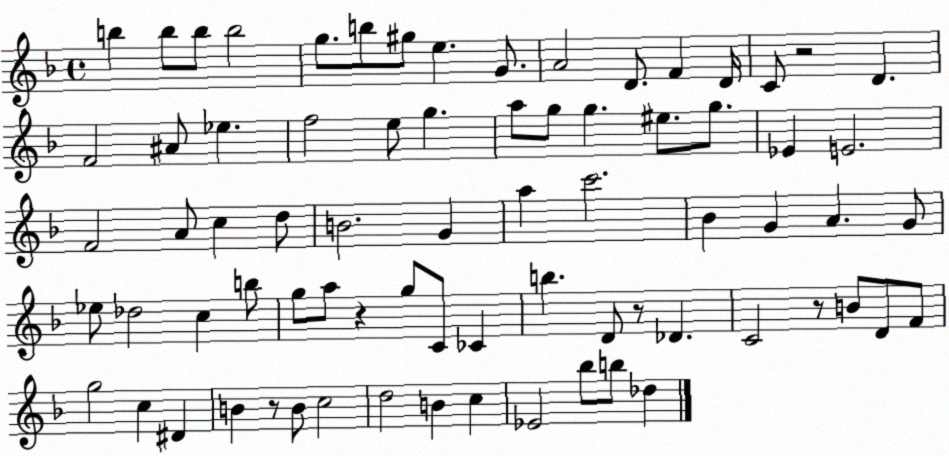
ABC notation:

X:1
T:
M:C
L:1/8
K:F
=b2 =b =b =b4 | g3/2 =b ^g e3 =G3/2 | A4 D3/2 F2 D/2 | C z4 D3 |
F4 ^A _e3 | f4 e g3 | a g g3 ^e3/2 g3/2 | _E2 =E6 |
F4 A c2 d | =B6 G2 | a2 c'6 | B2 G2 A3 G |
_e _d4 c2 =b | g a z2 g C _C2 | =b3 D z _D3 | C4 z =B D F |
g4 c2 ^D2 | =B2 z =B c4 | d4 =B2 c2 | _E4 b =b _d2 |]